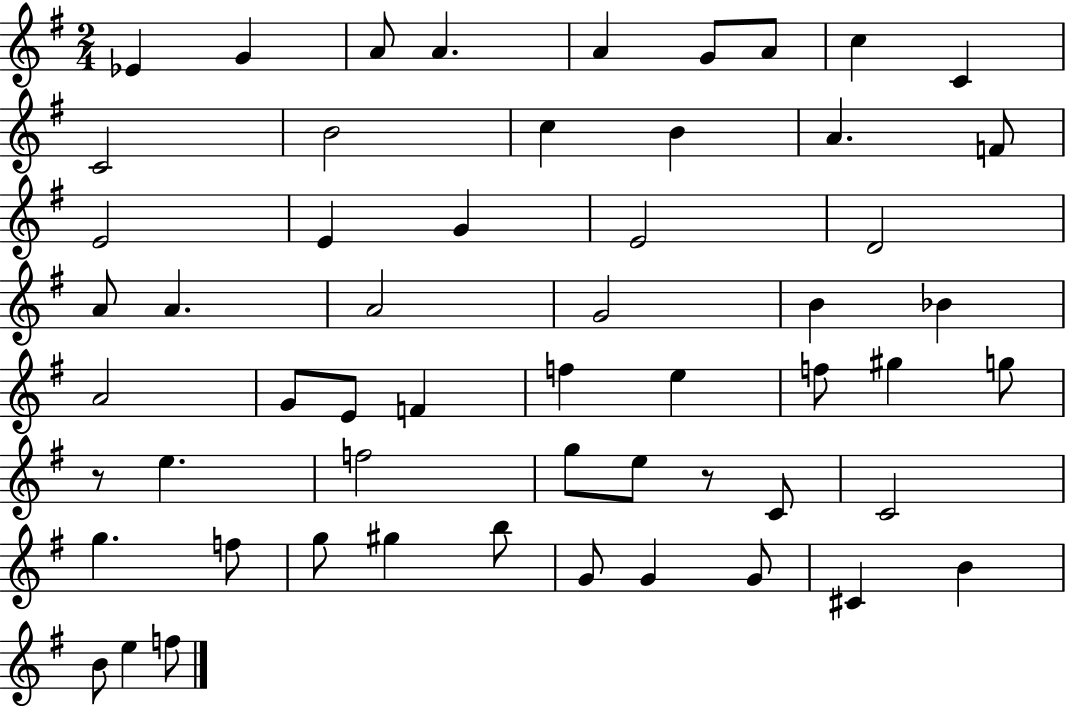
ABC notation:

X:1
T:
M:2/4
L:1/8
K:G
_E2 G2 | A A3 | A2 G A | c2 C2 |
C4 | B4 | c2 B2 | A3 =F |
E4 | E2 G2 | E4 | D4 |
A A3 | A4 | G4 | B2 _B2 |
A4 | G E =F2 | =f2 e2 | =f ^g2 =g |
z e3 | =f4 | g e z C | C4 |
g3 =f | g ^g2 b | G G2 G | ^C2 B2 |
B e2 =f |]